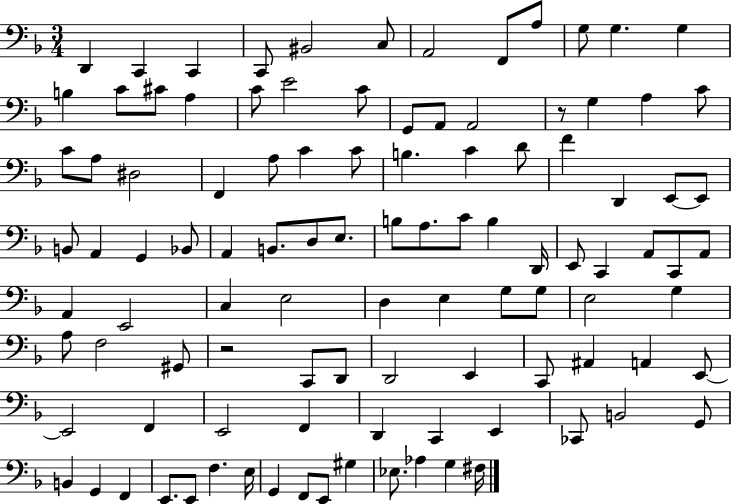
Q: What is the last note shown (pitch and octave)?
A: F#3